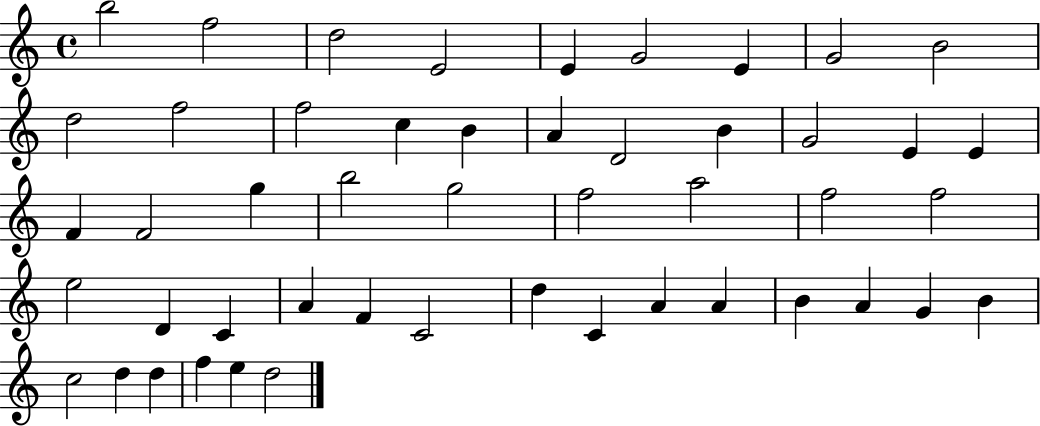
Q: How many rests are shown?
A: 0